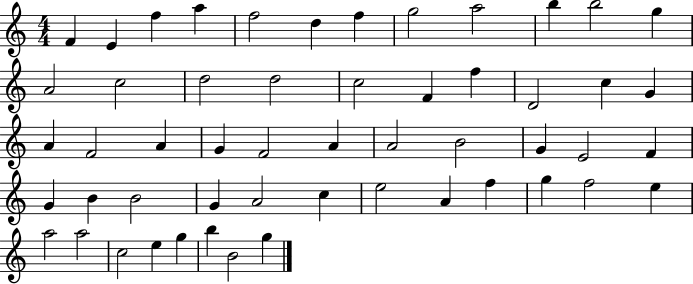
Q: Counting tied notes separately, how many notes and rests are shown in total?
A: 53